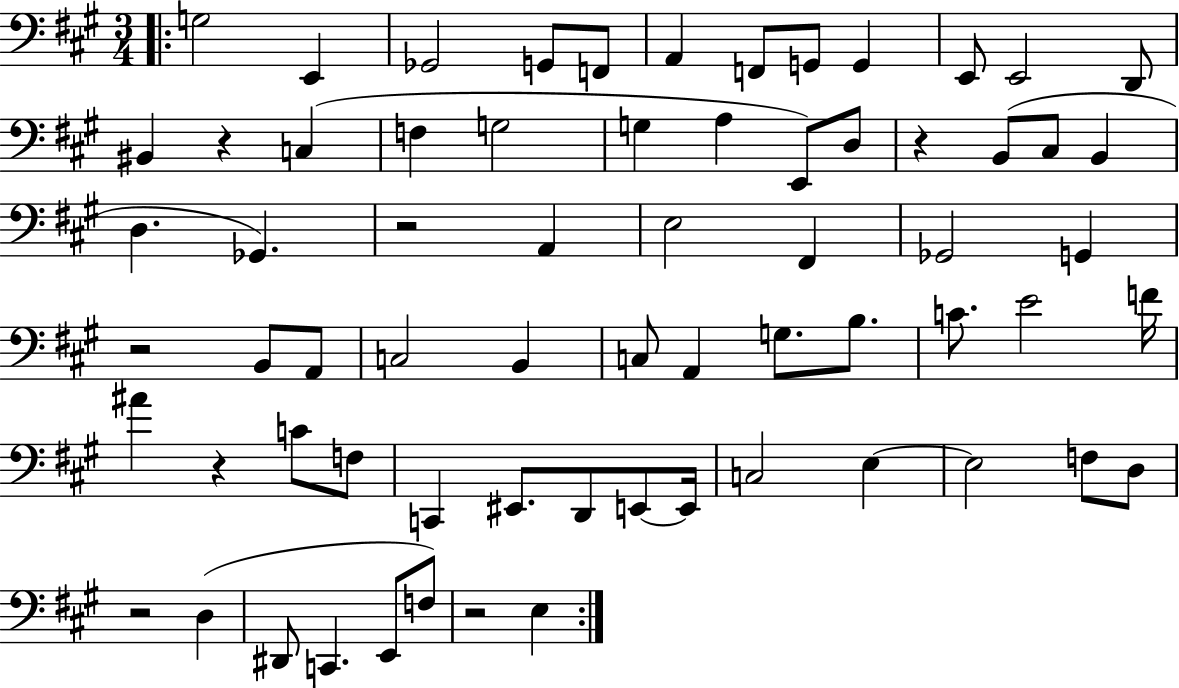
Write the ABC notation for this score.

X:1
T:
M:3/4
L:1/8
K:A clef=bass
|: =G,4 E,,2 | _G,,4 =G,, =F,, | A,,2 =F,, =G,, =G,,2 | E,, E,,4 D,, |
^B,,2 z2 (=C,2 | =F,2 =G,4 | =G,2 A,2 E,,) D, | z2 (B,, C, B,,2 |
D,3 _G,,3) | z4 A,,2 | E,4 F,,2 | _G,,4 =G,,2 |
z4 B,, A,, | =C,4 B,,2 | =C, A,,2 =G,3/2 B,3/2 | =C3/2 E4 =F/2 |
^A2 z2 =C =F, | =C,,2 ^E,,3/2 D,, =E,,- =E,,/2 | =C,4 E,2- | E,4 =F, D, |
z4 (D,2 | ^D,, =C,,3 E,, =F,) | z4 E,2 :|